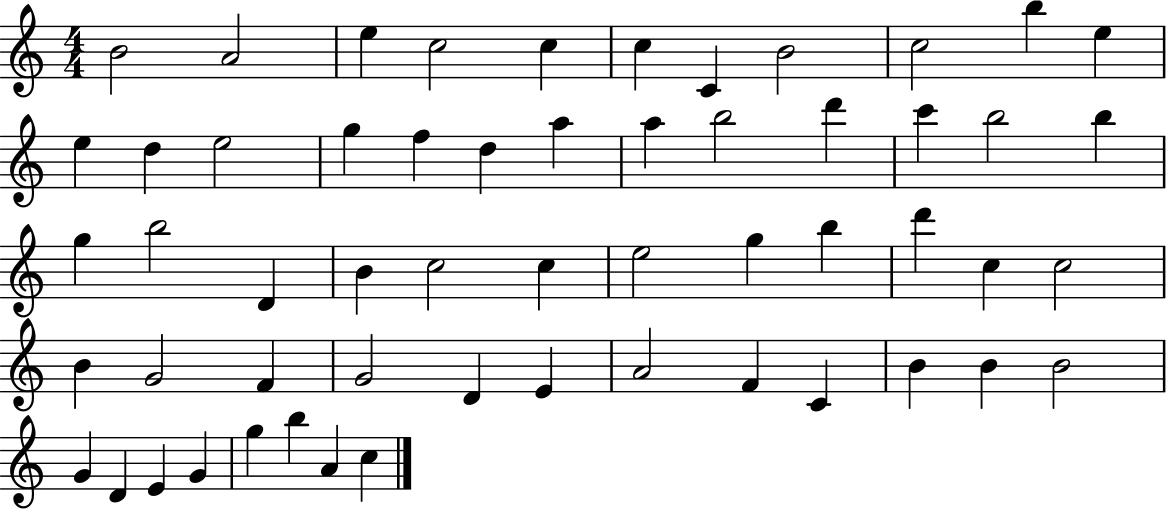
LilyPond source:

{
  \clef treble
  \numericTimeSignature
  \time 4/4
  \key c \major
  b'2 a'2 | e''4 c''2 c''4 | c''4 c'4 b'2 | c''2 b''4 e''4 | \break e''4 d''4 e''2 | g''4 f''4 d''4 a''4 | a''4 b''2 d'''4 | c'''4 b''2 b''4 | \break g''4 b''2 d'4 | b'4 c''2 c''4 | e''2 g''4 b''4 | d'''4 c''4 c''2 | \break b'4 g'2 f'4 | g'2 d'4 e'4 | a'2 f'4 c'4 | b'4 b'4 b'2 | \break g'4 d'4 e'4 g'4 | g''4 b''4 a'4 c''4 | \bar "|."
}